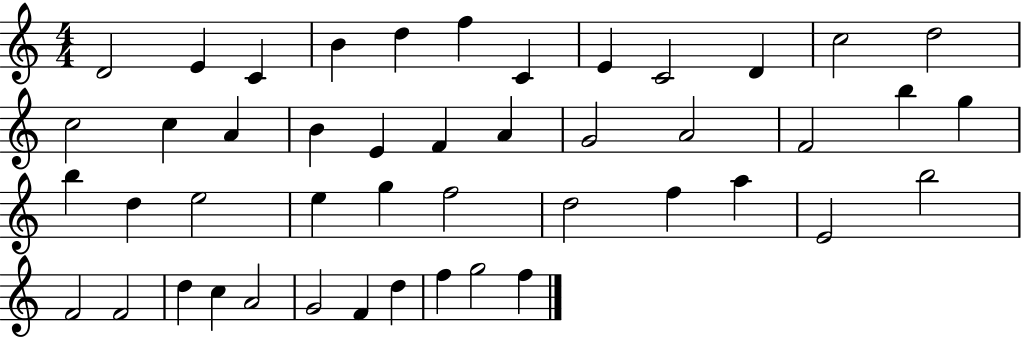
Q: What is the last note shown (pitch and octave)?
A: F5